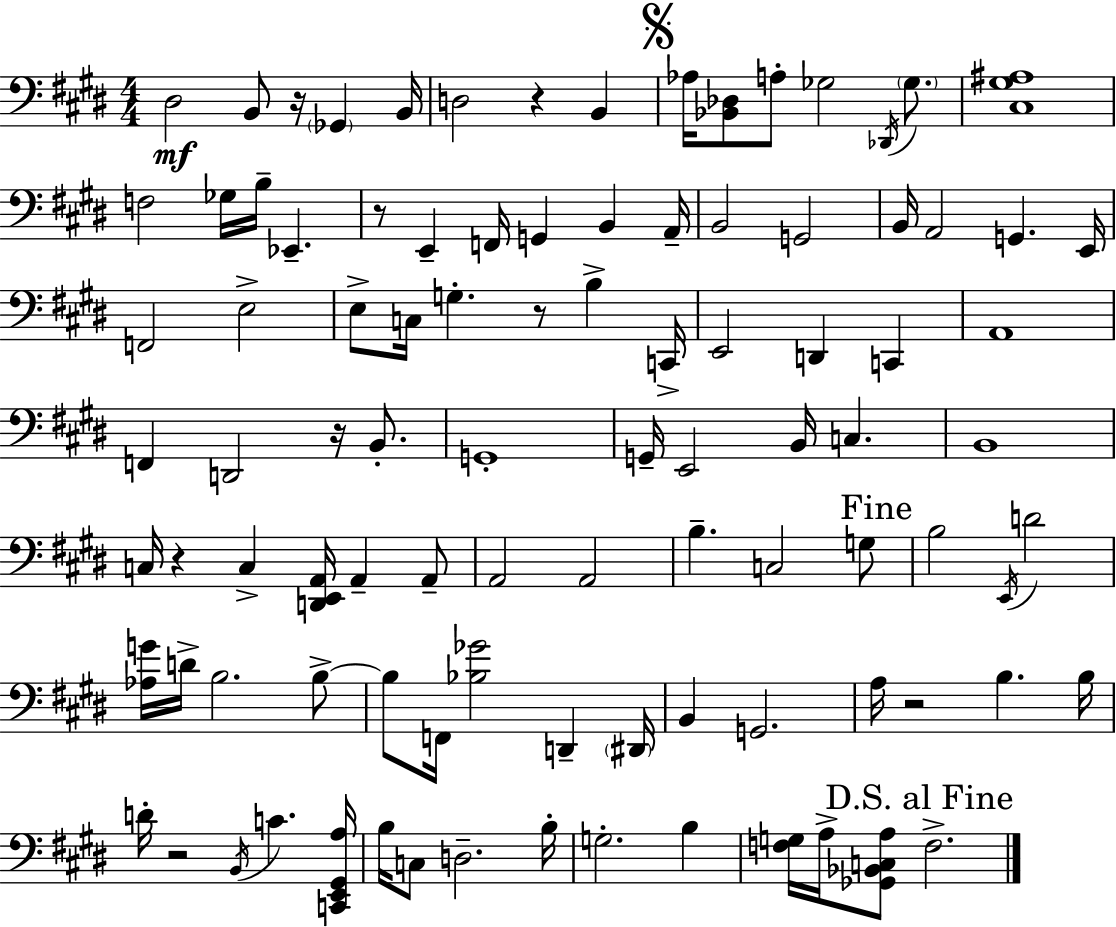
D#3/h B2/e R/s Gb2/q B2/s D3/h R/q B2/q Ab3/s [Bb2,Db3]/e A3/e Gb3/h {Db2/s} Gb3/e. [C#3,G#3,A#3]/w F3/h Gb3/s B3/s Eb2/q. R/e E2/q F2/s G2/q B2/q A2/s B2/h G2/h B2/s A2/h G2/q. E2/s F2/h E3/h E3/e C3/s G3/q. R/e B3/q C2/s E2/h D2/q C2/q A2/w F2/q D2/h R/s B2/e. G2/w G2/s E2/h B2/s C3/q. B2/w C3/s R/q C3/q [D2,E2,A2]/s A2/q A2/e A2/h A2/h B3/q. C3/h G3/e B3/h {E2/s} D4/h [Ab3,G4]/s D4/s B3/h. B3/e B3/e F2/s [Bb3,Gb4]/h D2/q D#2/s B2/q G2/h. A3/s R/h B3/q. B3/s D4/s R/h {B2/s} C4/q. [C2,E2,G#2,A3]/s B3/s C3/e D3/h. B3/s G3/h. B3/q [F3,G3]/s A3/s [Gb2,Bb2,C3,A3]/e F3/h.